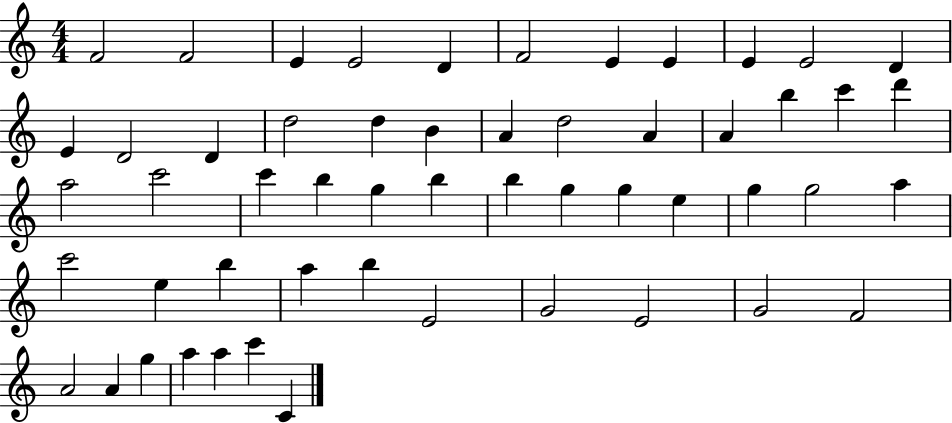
{
  \clef treble
  \numericTimeSignature
  \time 4/4
  \key c \major
  f'2 f'2 | e'4 e'2 d'4 | f'2 e'4 e'4 | e'4 e'2 d'4 | \break e'4 d'2 d'4 | d''2 d''4 b'4 | a'4 d''2 a'4 | a'4 b''4 c'''4 d'''4 | \break a''2 c'''2 | c'''4 b''4 g''4 b''4 | b''4 g''4 g''4 e''4 | g''4 g''2 a''4 | \break c'''2 e''4 b''4 | a''4 b''4 e'2 | g'2 e'2 | g'2 f'2 | \break a'2 a'4 g''4 | a''4 a''4 c'''4 c'4 | \bar "|."
}